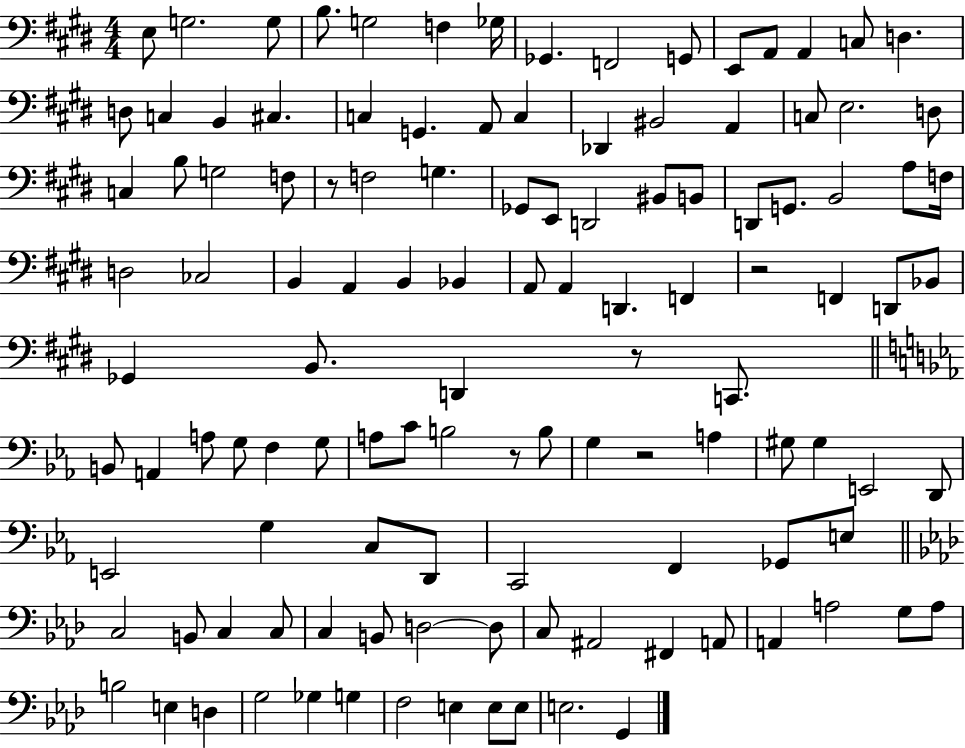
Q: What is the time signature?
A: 4/4